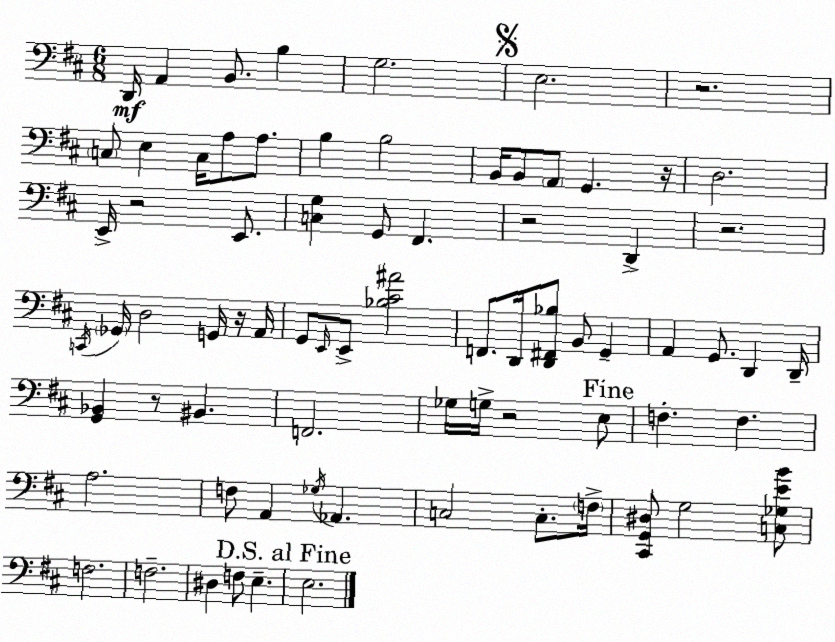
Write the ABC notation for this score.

X:1
T:
M:6/8
L:1/8
K:D clef=bass
!mf!D,,/2 A,,2 B,,3/2 B,2 | G,6 !segno!| E,6 | z6 |
=C, E,2 =C,/2 A, A,3/2 | B,2 B,4 | B,,/2 B,, A,, G,,3 z/2 | D,6 |
!accent!E,,/2 z4 E,,3/2 | [=C,G,]2 G,, F,,3 | z4 !accent!D,,2 | z6 |
{/=C,,/2} _G,,/2 D,4 =G,,/2 z/2 A,,/2 | G,, {E,,/2} !accent!E,, [_B,C^A]4 | =F,,3/2 D,,/2 [D,,^F,,_B,] =B,, !tenuto!G,,2 | A,,2 G,,3/2 D,,2 !tenuto!D,,/2 |
[G,,_B,,]2 z ^B,,3 | =F,,6 | _G,/2 !accent!=G,/2 z4 E, "^Fine"| .=F,3 =F,3 |
A,6 | =F, A,,2 {/_G,/2} _A,,3 | =C,4 .=C,3/2 !accent!=F,/2 | [C,,G,,^D,] G,4 [=C,_G,EB] |
=F,6 | !tenuto!=F,6 | ^D,2 =F, !tenuto!E,3 | E,6 "^D.S. al Fine"|]